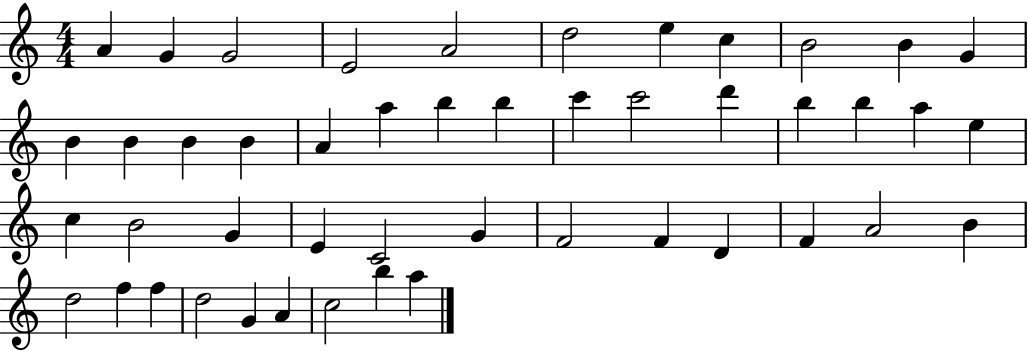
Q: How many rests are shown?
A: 0